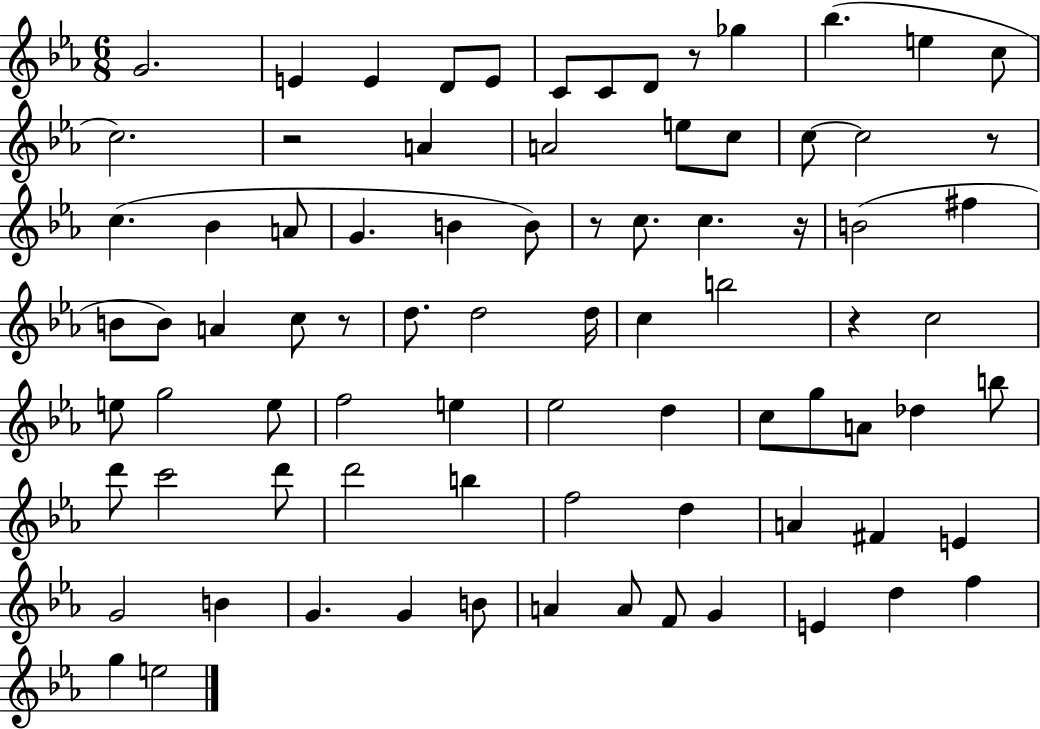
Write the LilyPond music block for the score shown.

{
  \clef treble
  \numericTimeSignature
  \time 6/8
  \key ees \major
  g'2. | e'4 e'4 d'8 e'8 | c'8 c'8 d'8 r8 ges''4 | bes''4.( e''4 c''8 | \break c''2.) | r2 a'4 | a'2 e''8 c''8 | c''8~ c''2 r8 | \break c''4.( bes'4 a'8 | g'4. b'4 b'8) | r8 c''8. c''4. r16 | b'2( fis''4 | \break b'8 b'8) a'4 c''8 r8 | d''8. d''2 d''16 | c''4 b''2 | r4 c''2 | \break e''8 g''2 e''8 | f''2 e''4 | ees''2 d''4 | c''8 g''8 a'8 des''4 b''8 | \break d'''8 c'''2 d'''8 | d'''2 b''4 | f''2 d''4 | a'4 fis'4 e'4 | \break g'2 b'4 | g'4. g'4 b'8 | a'4 a'8 f'8 g'4 | e'4 d''4 f''4 | \break g''4 e''2 | \bar "|."
}